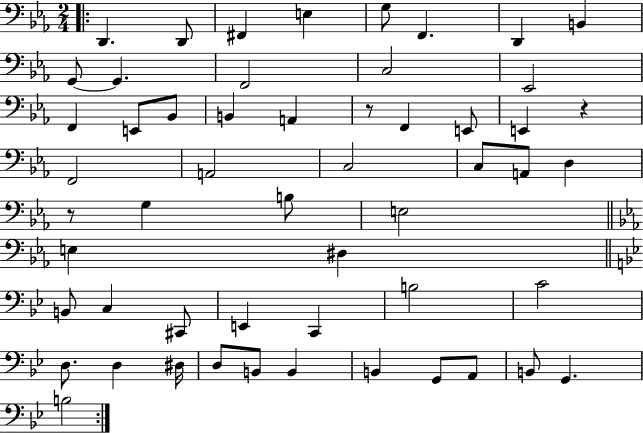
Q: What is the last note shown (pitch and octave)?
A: B3